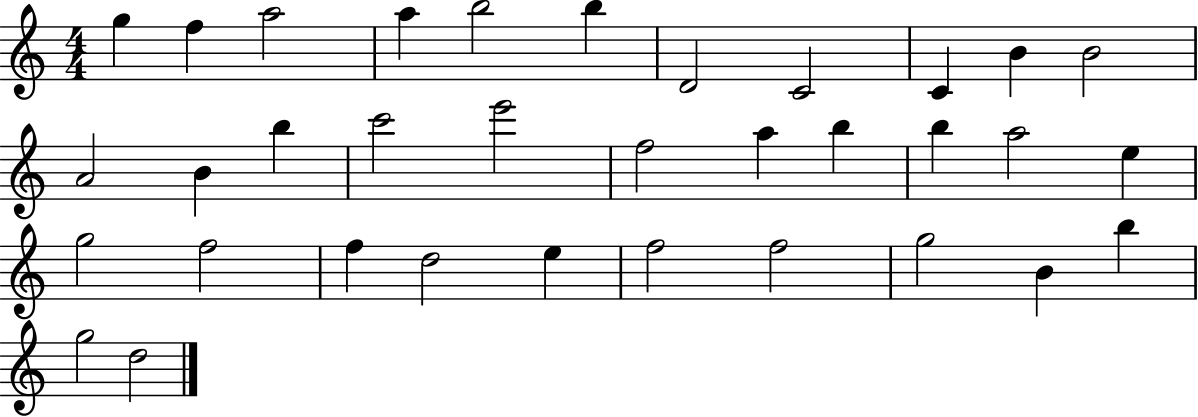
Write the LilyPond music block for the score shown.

{
  \clef treble
  \numericTimeSignature
  \time 4/4
  \key c \major
  g''4 f''4 a''2 | a''4 b''2 b''4 | d'2 c'2 | c'4 b'4 b'2 | \break a'2 b'4 b''4 | c'''2 e'''2 | f''2 a''4 b''4 | b''4 a''2 e''4 | \break g''2 f''2 | f''4 d''2 e''4 | f''2 f''2 | g''2 b'4 b''4 | \break g''2 d''2 | \bar "|."
}